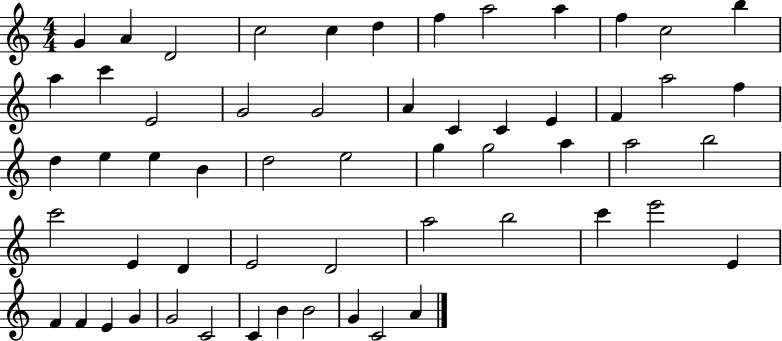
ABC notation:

X:1
T:
M:4/4
L:1/8
K:C
G2 A2 D4 | c4 c2 d2 | f2 a4 a2 | f2 c4 b2 |
a2 c'2 E4 | G4 G4 | A2 C2 C2 E2 | F2 a4 f2 |
d2 e2 e2 B2 | d4 e4 | g2 g4 a2 | a4 b4 |
c'4 E2 D2 | E4 D4 | a4 b4 | c'2 e'4 E2 |
F2 F2 E2 G2 | G4 C4 | C2 B2 B4 | G2 C4 A2 |]